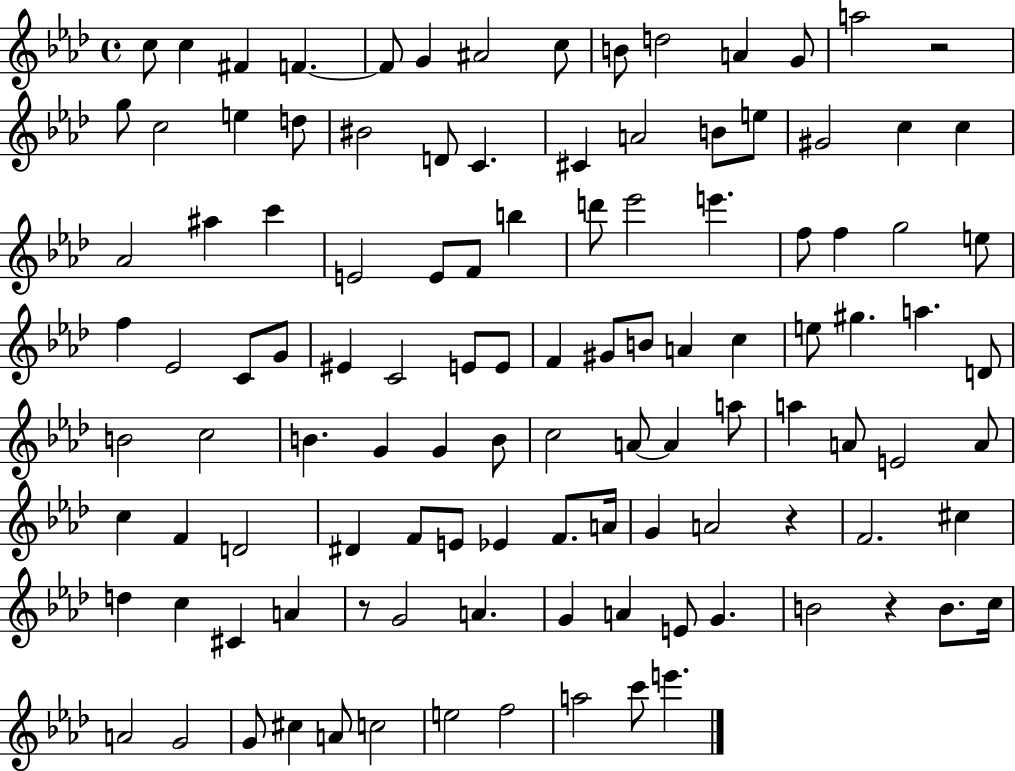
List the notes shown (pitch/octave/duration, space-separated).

C5/e C5/q F#4/q F4/q. F4/e G4/q A#4/h C5/e B4/e D5/h A4/q G4/e A5/h R/h G5/e C5/h E5/q D5/e B#4/h D4/e C4/q. C#4/q A4/h B4/e E5/e G#4/h C5/q C5/q Ab4/h A#5/q C6/q E4/h E4/e F4/e B5/q D6/e Eb6/h E6/q. F5/e F5/q G5/h E5/e F5/q Eb4/h C4/e G4/e E#4/q C4/h E4/e E4/e F4/q G#4/e B4/e A4/q C5/q E5/e G#5/q. A5/q. D4/e B4/h C5/h B4/q. G4/q G4/q B4/e C5/h A4/e A4/q A5/e A5/q A4/e E4/h A4/e C5/q F4/q D4/h D#4/q F4/e E4/e Eb4/q F4/e. A4/s G4/q A4/h R/q F4/h. C#5/q D5/q C5/q C#4/q A4/q R/e G4/h A4/q. G4/q A4/q E4/e G4/q. B4/h R/q B4/e. C5/s A4/h G4/h G4/e C#5/q A4/e C5/h E5/h F5/h A5/h C6/e E6/q.